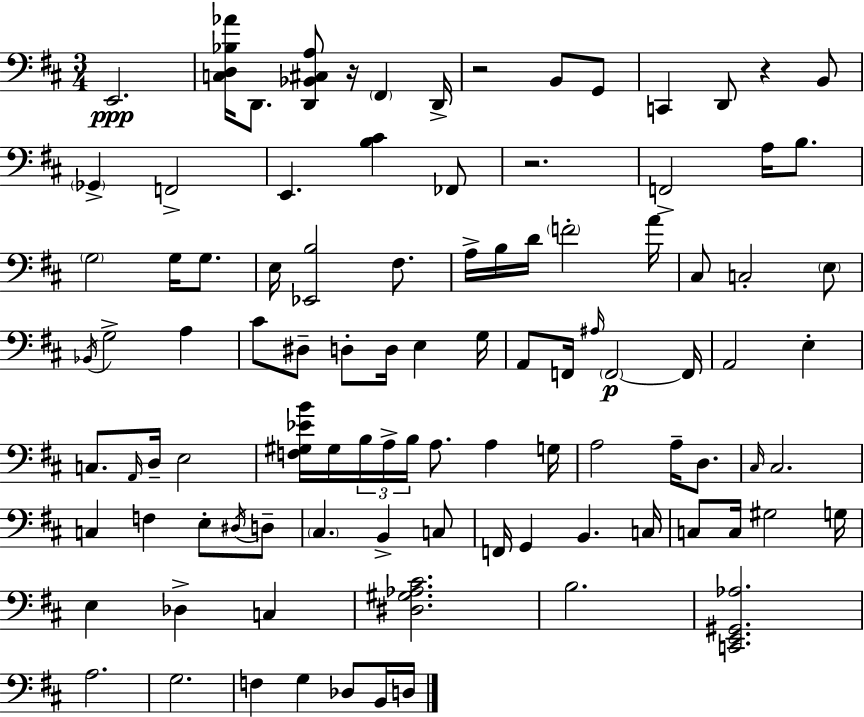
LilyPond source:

{
  \clef bass
  \numericTimeSignature
  \time 3/4
  \key d \major
  e,2.\ppp | <c d bes aes'>16 d,8. <d, bes, cis a>8 r16 \parenthesize fis,4 d,16-> | r2 b,8 g,8 | c,4 d,8 r4 b,8 | \break \parenthesize ges,4-> f,2-> | e,4. <b cis'>4 fes,8 | r2. | f,2-> a16 b8. | \break \parenthesize g2 g16 g8. | e16 <ees, b>2 fis8. | a16-> b16 d'16 \parenthesize f'2-. a'16 | cis8 c2-. \parenthesize e8 | \break \acciaccatura { bes,16 } g2-> a4 | cis'8 dis8-- d8-. d16 e4 g16 | a,8 f,16 \grace { ais16 } \parenthesize f,2~\p f,16 | a,2 e4-. | \break c8. \grace { a,16 } d16-- e2 | <f gis ees' b'>16 gis16 \tuplet 3/2 { b16 a16-> b16 } a8. a4 g16 | a2 a16-- d8. | \grace { cis16 } cis2. | \break c4 f4 e8-. \acciaccatura { dis16 } d8-- | \parenthesize cis4. b,4-> c8 | f,16 g,4 b,4. c16 | c8 c16 gis2 g16 | \break e4 des4-> c4 | <dis gis aes cis'>2. | b2. | <c, e, gis, aes>2. | \break a2. | g2. | f4 g4 des8 b,16 d16 | \bar "|."
}